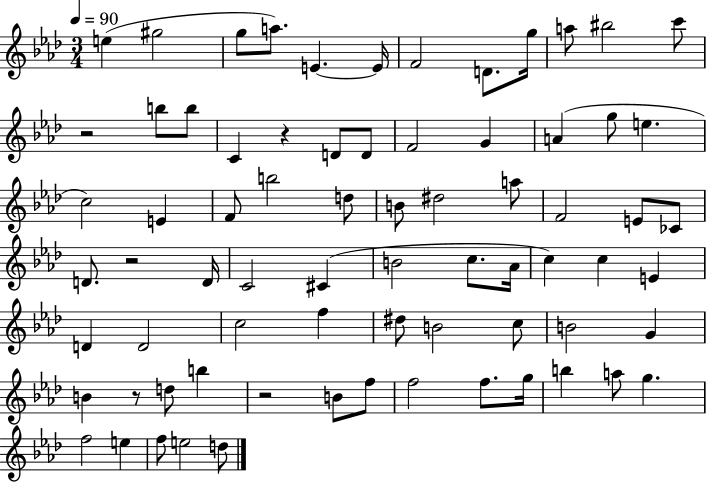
{
  \clef treble
  \numericTimeSignature
  \time 3/4
  \key aes \major
  \tempo 4 = 90
  e''4( gis''2 | g''8 a''8.) e'4.~ e'16 | f'2 d'8. g''16 | a''8 bis''2 c'''8 | \break r2 b''8 b''8 | c'4 r4 d'8 d'8 | f'2 g'4 | a'4( g''8 e''4. | \break c''2) e'4 | f'8 b''2 d''8 | b'8 dis''2 a''8 | f'2 e'8 ces'8 | \break d'8. r2 d'16 | c'2 cis'4( | b'2 c''8. aes'16 | c''4) c''4 e'4 | \break d'4 d'2 | c''2 f''4 | dis''8 b'2 c''8 | b'2 g'4 | \break b'4 r8 d''8 b''4 | r2 b'8 f''8 | f''2 f''8. g''16 | b''4 a''8 g''4. | \break f''2 e''4 | f''8 e''2 d''8 | \bar "|."
}